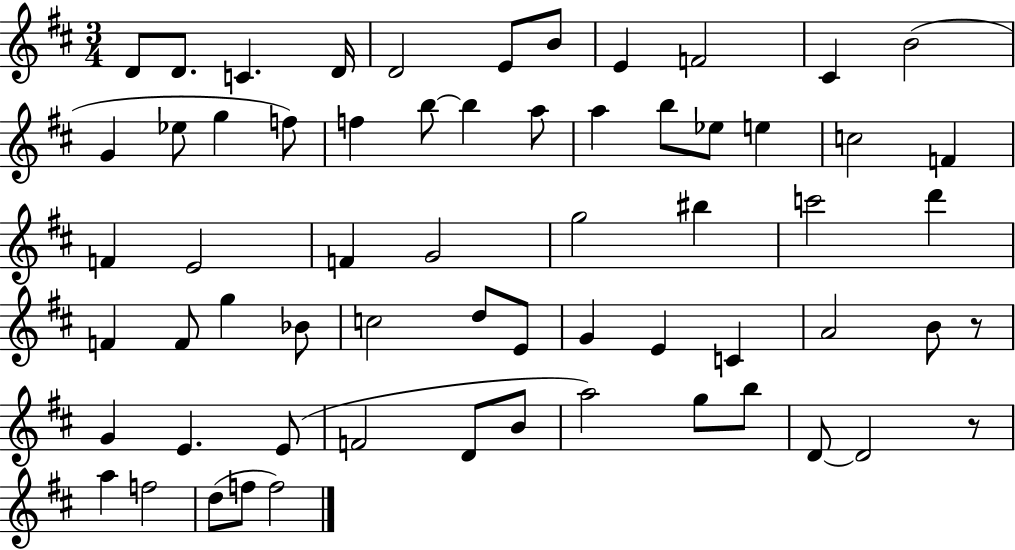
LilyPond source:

{
  \clef treble
  \numericTimeSignature
  \time 3/4
  \key d \major
  d'8 d'8. c'4. d'16 | d'2 e'8 b'8 | e'4 f'2 | cis'4 b'2( | \break g'4 ees''8 g''4 f''8) | f''4 b''8~ b''4 a''8 | a''4 b''8 ees''8 e''4 | c''2 f'4 | \break f'4 e'2 | f'4 g'2 | g''2 bis''4 | c'''2 d'''4 | \break f'4 f'8 g''4 bes'8 | c''2 d''8 e'8 | g'4 e'4 c'4 | a'2 b'8 r8 | \break g'4 e'4. e'8( | f'2 d'8 b'8 | a''2) g''8 b''8 | d'8~ d'2 r8 | \break a''4 f''2 | d''8( f''8 f''2) | \bar "|."
}